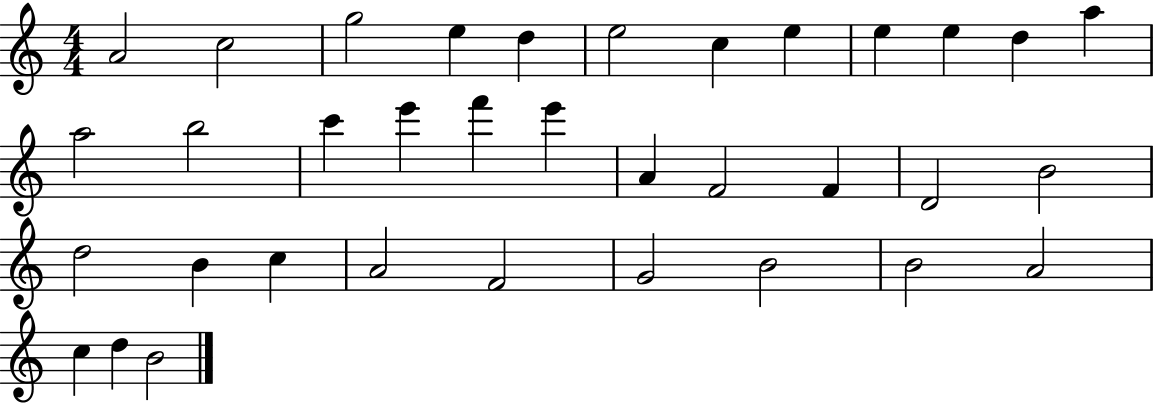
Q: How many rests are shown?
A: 0